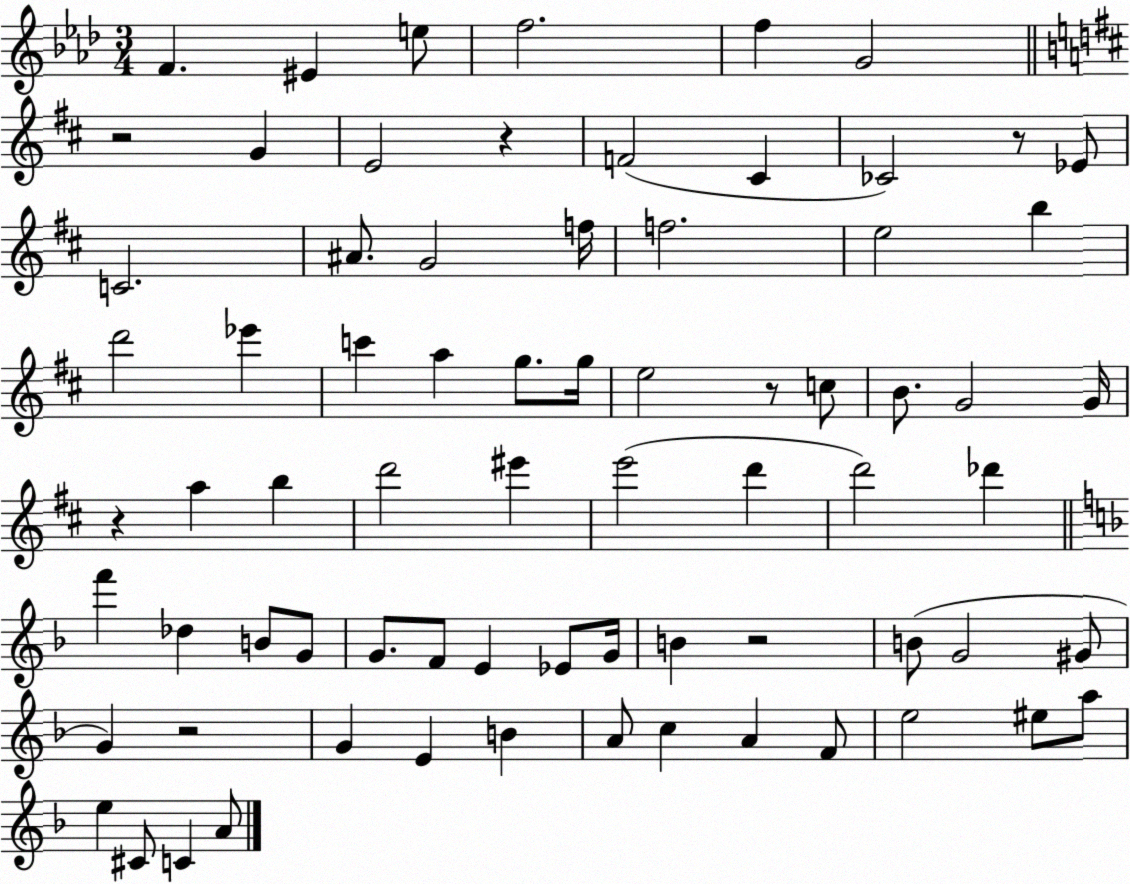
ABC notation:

X:1
T:
M:3/4
L:1/8
K:Ab
F3 ^E2 =e | f6 | f2 G4 ||
K:Bm
z4 G2 | E4 z2 | (=F4 C2 | _C4) z _E |
=C6 | ^A3/2 G4 =f/2 | =f6 | e4 b2 |
d'4 _e'2 | =c'2 a2 g3/2 g/2 | e4 z =c | B3/2 G4 G/2 |
z2 a2 b2 | d'4 ^e'2 | (e'4 d'2 | d'4) _d'2 ||
K:F
f'2 _d2 =B G | G3/2 F E2 _E G/2 | =B2 z4 | (=B G4 ^G |
G2) z4 | G2 E2 =B2 | A c2 A2 F | e4 ^e a |
e2 ^C =C2 A |]